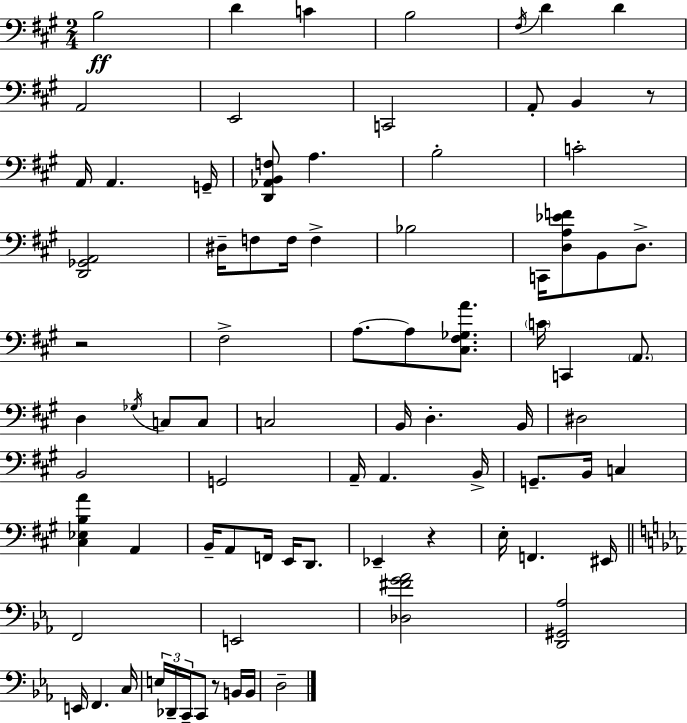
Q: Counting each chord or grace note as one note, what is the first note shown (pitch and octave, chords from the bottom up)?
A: B3